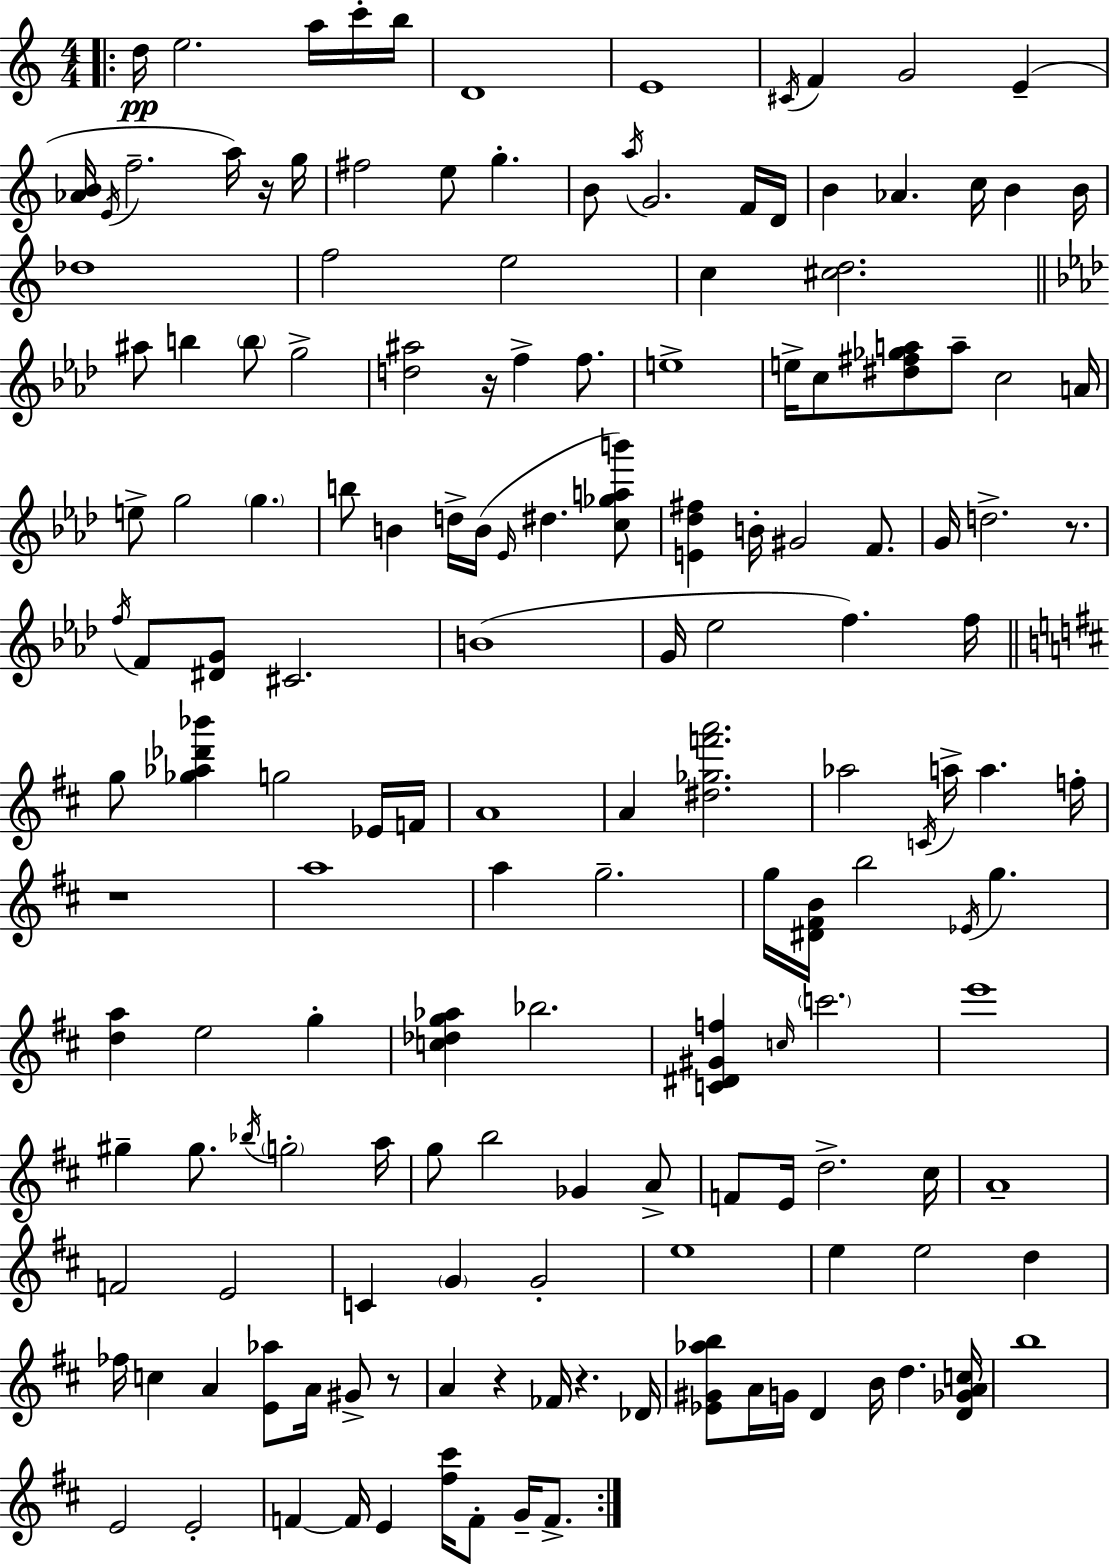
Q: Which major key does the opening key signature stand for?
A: C major